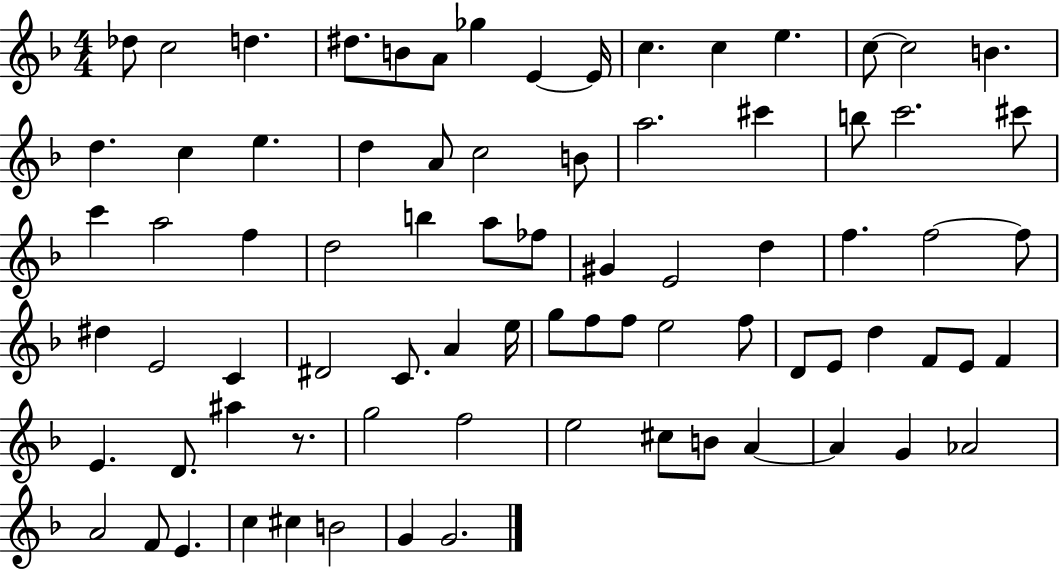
X:1
T:
M:4/4
L:1/8
K:F
_d c4 =d3 | ^d3/2 =B A _g2 E2- E/2 | c3 c2 e3 | c- c4 =B3 |
d3 c2 e3 | d2 A c4 =B | a6 ^c'2 | =b c'6 ^c' |
c'2 a4 f2 | d4 =b2 a _f | ^G2 E4 d2 | f3 f4- f |
^d2 E4 C2 | ^D4 C3/2 A2 e/2 | g f f e4 f | D E d2 F E F2 |
E3 D3/2 ^a2 z3/2 | g4 f4 | e4 ^c =B A2- | A2 G2 _A4 |
A4 F E3 | c2 ^c2 =B4 | G2 G6 |]